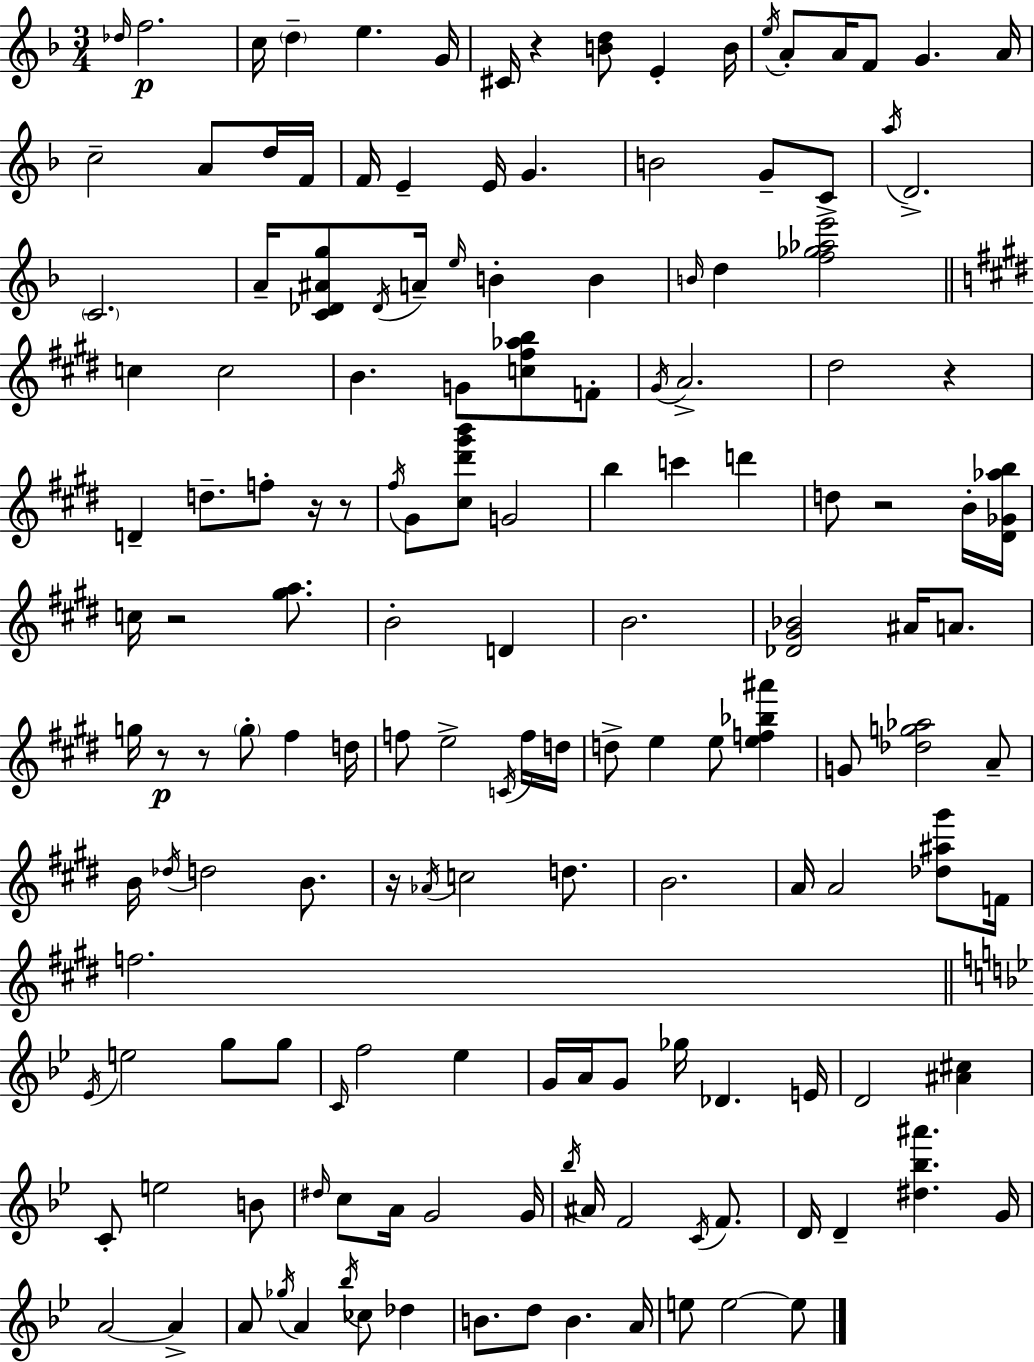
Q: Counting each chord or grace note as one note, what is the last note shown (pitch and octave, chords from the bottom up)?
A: E5